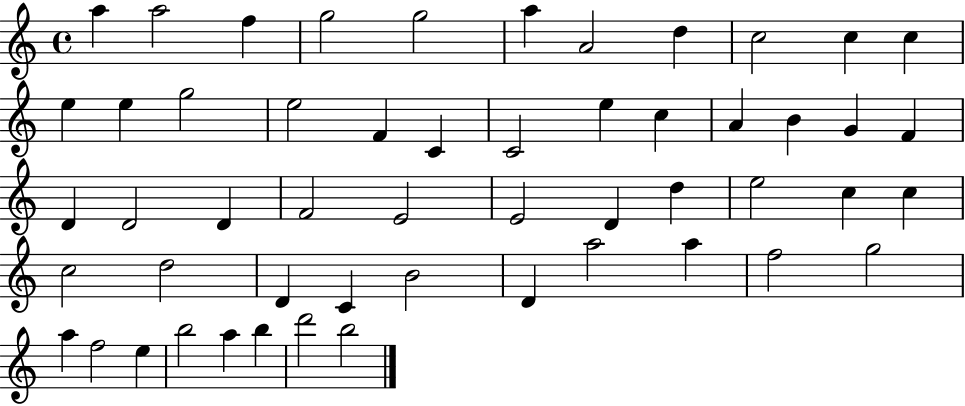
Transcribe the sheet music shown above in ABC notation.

X:1
T:
M:C
L:1/8
K:C
a2 a4 f2 | g4 g4 | a2 A4 d2 | c4 c2 c2 |
e2 e2 g4 | e4 F2 C2 | C4 e2 c2 | A2 B2 G2 F2 |
D2 D4 D2 | F4 E4 | E4 D2 d2 | e4 c2 c2 |
c4 d4 | D2 C2 B4 | D2 a4 a2 | f4 g4 |
a2 f4 e2 | b4 a2 b2 | d'4 b4 |]